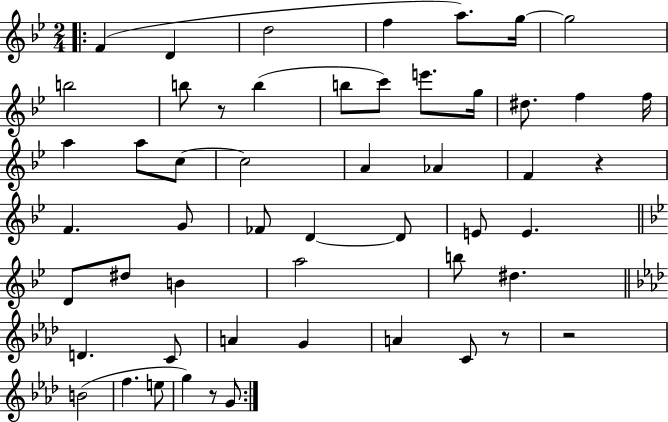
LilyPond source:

{
  \clef treble
  \numericTimeSignature
  \time 2/4
  \key bes \major
  \repeat volta 2 { \bar ".|:" f'4( d'4 | d''2 | f''4 a''8.) g''16~ | g''2 | \break b''2 | b''8 r8 b''4( | b''8 c'''8) e'''8. g''16 | dis''8. f''4 f''16 | \break a''4 a''8 c''8~ | c''2 | a'4 aes'4 | f'4 r4 | \break f'4. g'8 | fes'8 d'4~ d'8 | e'8 e'4. | \bar "||" \break \key bes \major d'8 dis''8 b'4 | a''2 | b''8 dis''4. | \bar "||" \break \key aes \major d'4. c'8 | a'4 g'4 | a'4 c'8 r8 | r2 | \break b'2( | f''4. e''8 | g''4) r8 g'8 | }
}